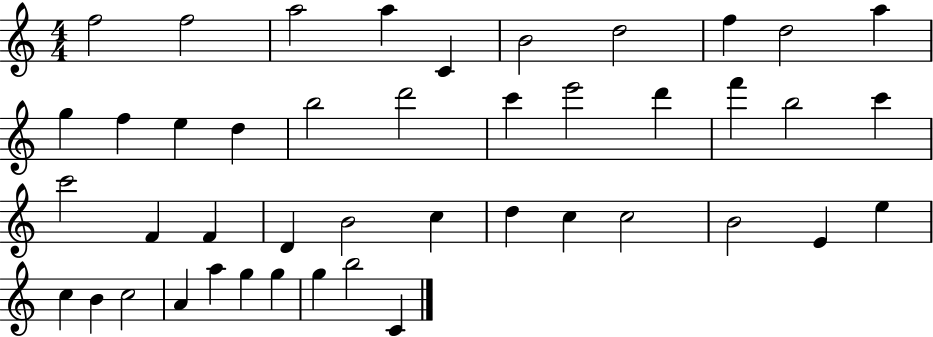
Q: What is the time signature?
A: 4/4